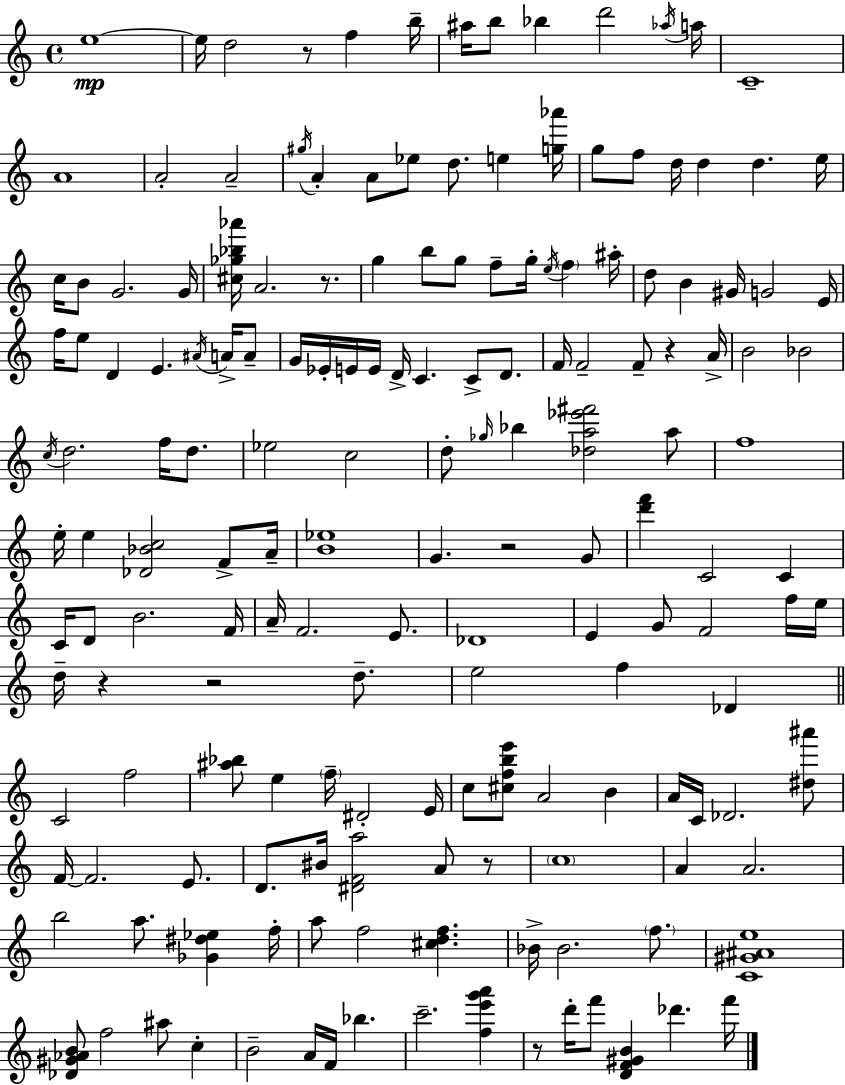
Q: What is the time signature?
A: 4/4